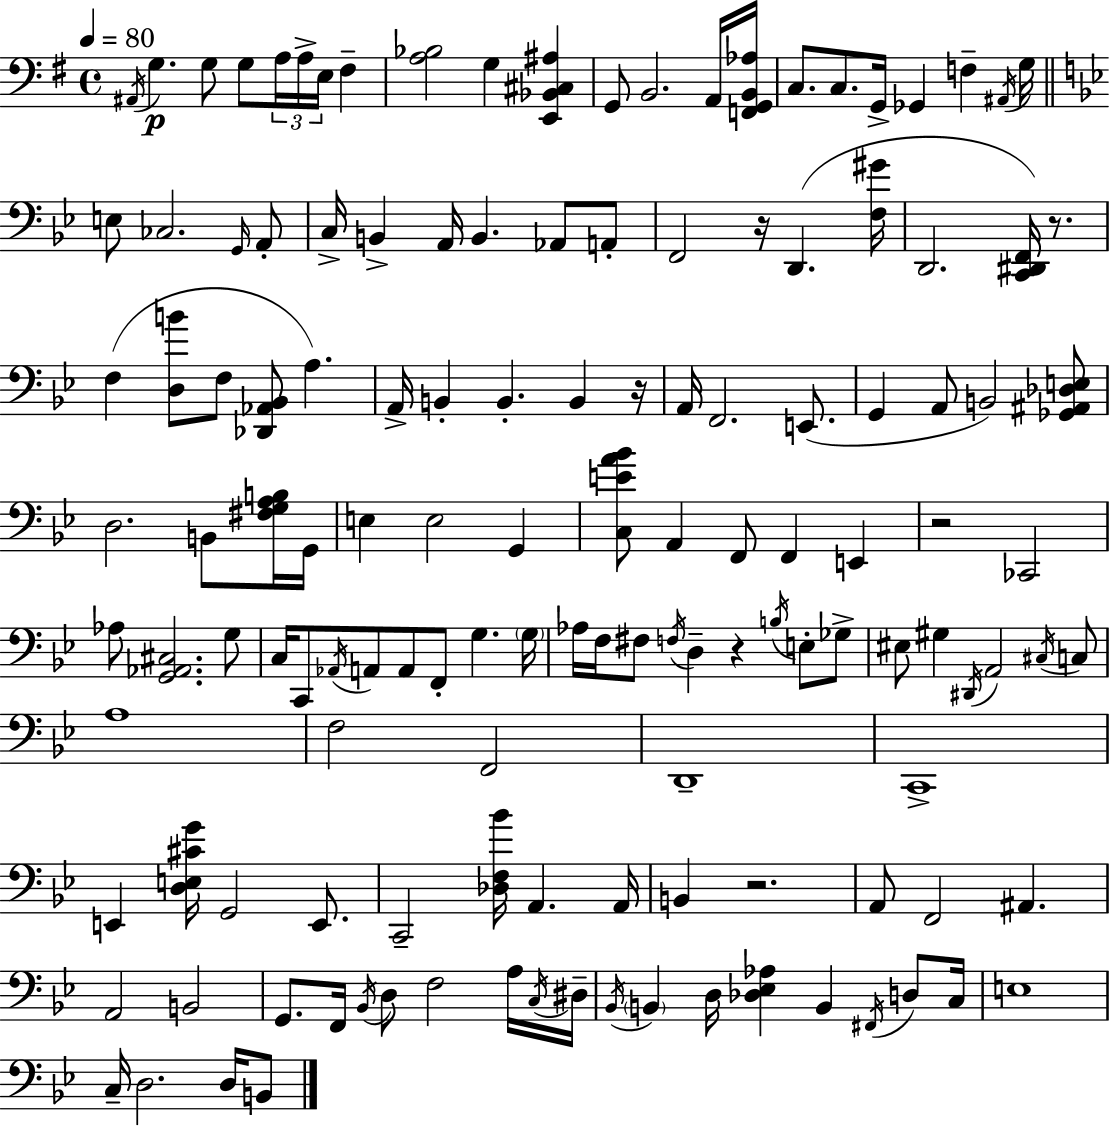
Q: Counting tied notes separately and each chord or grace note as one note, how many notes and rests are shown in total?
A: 137